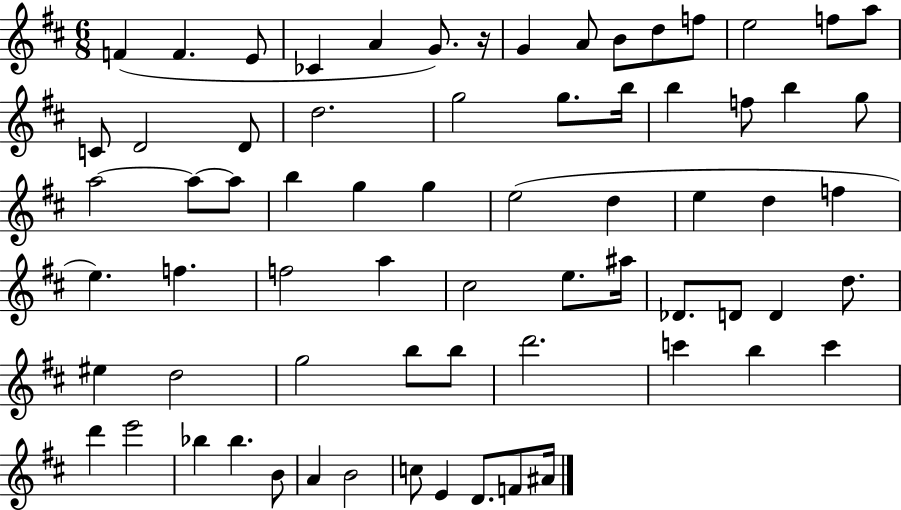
{
  \clef treble
  \numericTimeSignature
  \time 6/8
  \key d \major
  f'4( f'4. e'8 | ces'4 a'4 g'8.) r16 | g'4 a'8 b'8 d''8 f''8 | e''2 f''8 a''8 | \break c'8 d'2 d'8 | d''2. | g''2 g''8. b''16 | b''4 f''8 b''4 g''8 | \break a''2~ a''8~ a''8 | b''4 g''4 g''4 | e''2( d''4 | e''4 d''4 f''4 | \break e''4.) f''4. | f''2 a''4 | cis''2 e''8. ais''16 | des'8. d'8 d'4 d''8. | \break eis''4 d''2 | g''2 b''8 b''8 | d'''2. | c'''4 b''4 c'''4 | \break d'''4 e'''2 | bes''4 bes''4. b'8 | a'4 b'2 | c''8 e'4 d'8. f'8 ais'16 | \break \bar "|."
}